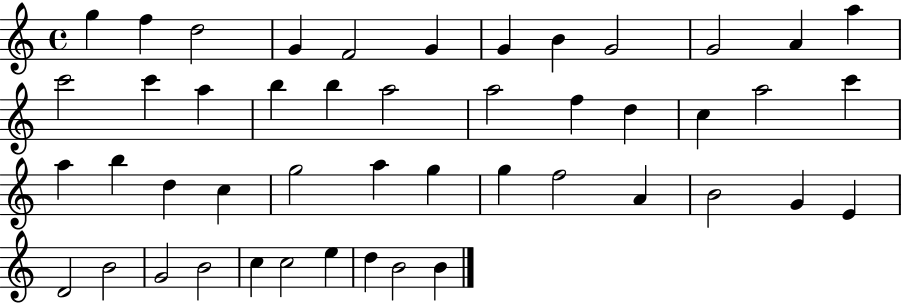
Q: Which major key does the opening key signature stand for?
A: C major